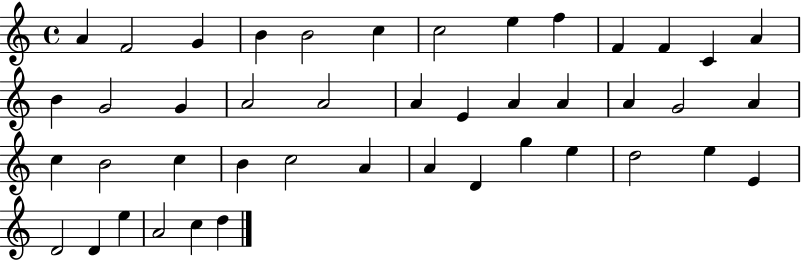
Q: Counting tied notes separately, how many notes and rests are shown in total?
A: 44